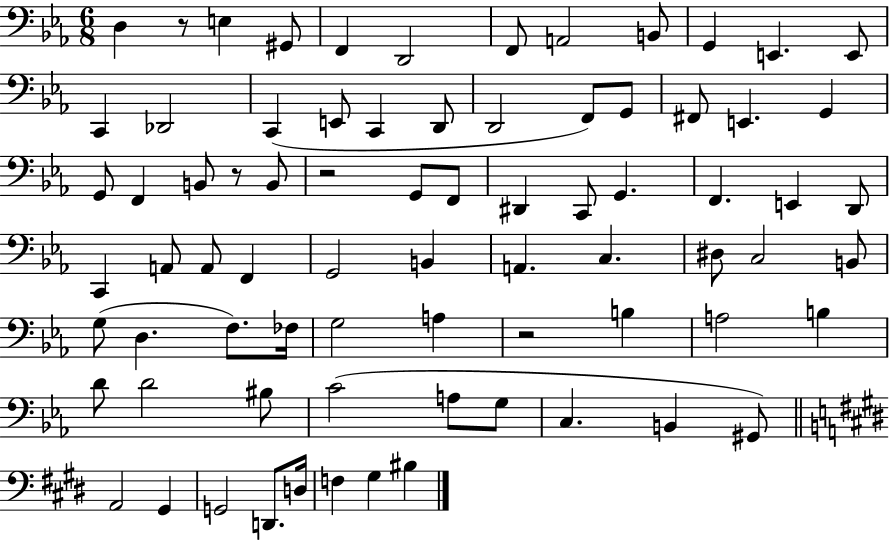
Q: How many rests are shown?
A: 4